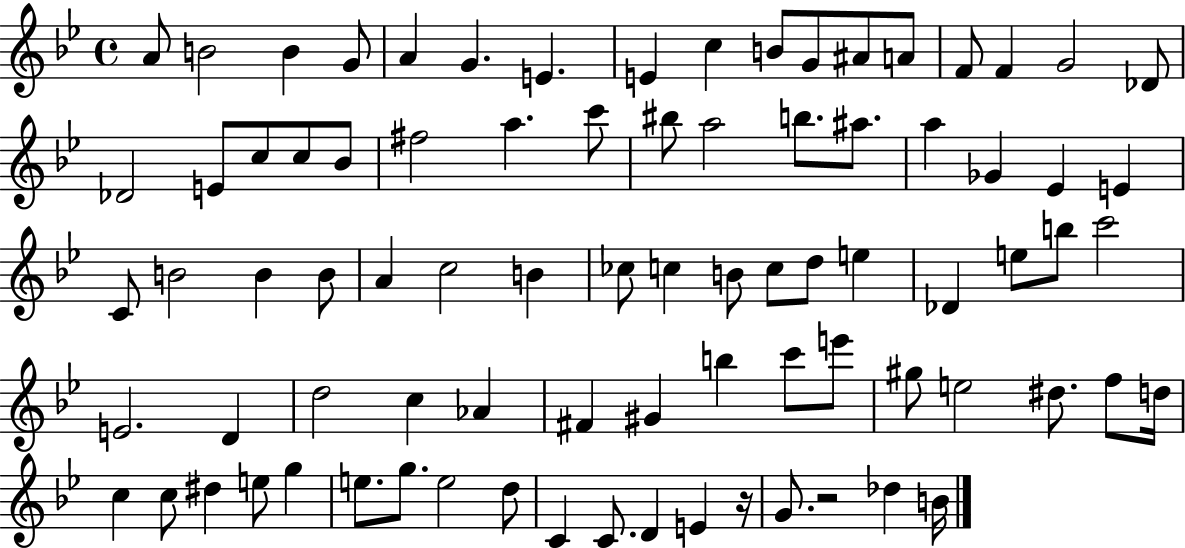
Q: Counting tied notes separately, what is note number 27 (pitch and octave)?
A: A5